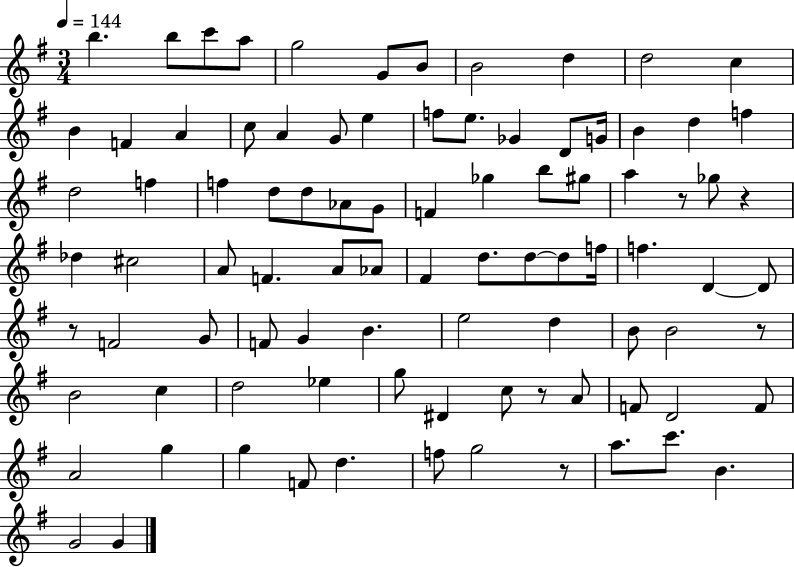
{
  \clef treble
  \numericTimeSignature
  \time 3/4
  \key g \major
  \tempo 4 = 144
  b''4. b''8 c'''8 a''8 | g''2 g'8 b'8 | b'2 d''4 | d''2 c''4 | \break b'4 f'4 a'4 | c''8 a'4 g'8 e''4 | f''8 e''8. ges'4 d'8 g'16 | b'4 d''4 f''4 | \break d''2 f''4 | f''4 d''8 d''8 aes'8 g'8 | f'4 ges''4 b''8 gis''8 | a''4 r8 ges''8 r4 | \break des''4 cis''2 | a'8 f'4. a'8 aes'8 | fis'4 d''8. d''8~ d''8 f''16 | f''4. d'4~ d'8 | \break r8 f'2 g'8 | f'8 g'4 b'4. | e''2 d''4 | b'8 b'2 r8 | \break b'2 c''4 | d''2 ees''4 | g''8 dis'4 c''8 r8 a'8 | f'8 d'2 f'8 | \break a'2 g''4 | g''4 f'8 d''4. | f''8 g''2 r8 | a''8. c'''8. b'4. | \break g'2 g'4 | \bar "|."
}